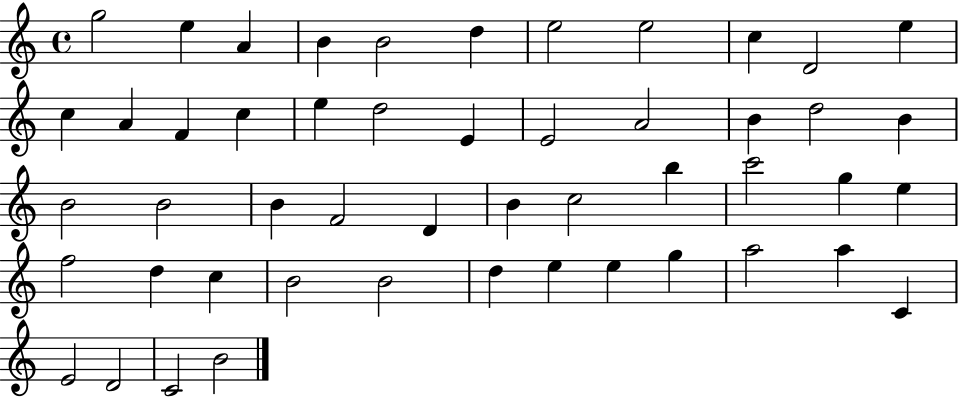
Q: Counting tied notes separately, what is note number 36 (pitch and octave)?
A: D5